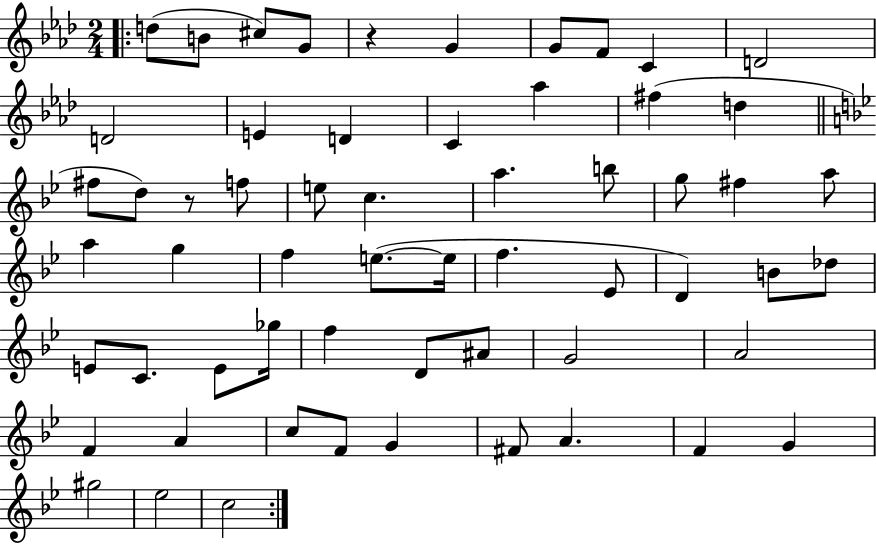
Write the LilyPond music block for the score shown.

{
  \clef treble
  \numericTimeSignature
  \time 2/4
  \key aes \major
  \repeat volta 2 { \bar ".|:" d''8( b'8 cis''8) g'8 | r4 g'4 | g'8 f'8 c'4 | d'2 | \break d'2 | e'4 d'4 | c'4 aes''4 | fis''4( d''4 | \break \bar "||" \break \key bes \major fis''8 d''8) r8 f''8 | e''8 c''4. | a''4. b''8 | g''8 fis''4 a''8 | \break a''4 g''4 | f''4 e''8.~( e''16 | f''4. ees'8 | d'4) b'8 des''8 | \break e'8 c'8. e'8 ges''16 | f''4 d'8 ais'8 | g'2 | a'2 | \break f'4 a'4 | c''8 f'8 g'4 | fis'8 a'4. | f'4 g'4 | \break gis''2 | ees''2 | c''2 | }
}